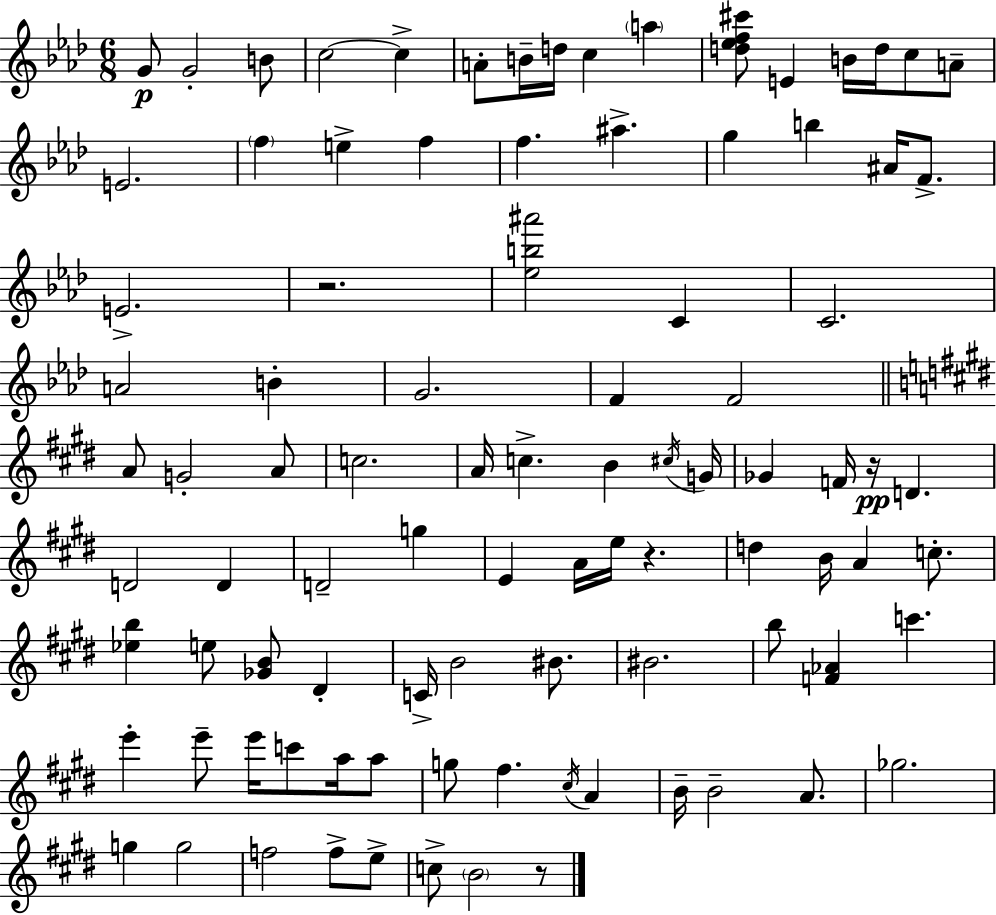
{
  \clef treble
  \numericTimeSignature
  \time 6/8
  \key aes \major
  g'8\p g'2-. b'8 | c''2~ c''4-> | a'8-. b'16-- d''16 c''4 \parenthesize a''4 | <d'' ees'' f'' cis'''>8 e'4 b'16 d''16 c''8 a'8-- | \break e'2. | \parenthesize f''4 e''4-> f''4 | f''4. ais''4.-> | g''4 b''4 ais'16 f'8.-> | \break e'2.-> | r2. | <ees'' b'' ais'''>2 c'4 | c'2. | \break a'2 b'4-. | g'2. | f'4 f'2 | \bar "||" \break \key e \major a'8 g'2-. a'8 | c''2. | a'16 c''4.-> b'4 \acciaccatura { cis''16 } g'16 | ges'4 f'16 r16\pp d'4. | \break d'2 d'4 | d'2-- g''4 | e'4 a'16 e''16 r4. | d''4 b'16 a'4 c''8.-. | \break <ees'' b''>4 e''8 <ges' b'>8 dis'4-. | c'16-> b'2 bis'8. | bis'2. | b''8 <f' aes'>4 c'''4. | \break e'''4-. e'''8-- e'''16 c'''8 a''16 a''8 | g''8 fis''4. \acciaccatura { cis''16 } a'4 | b'16-- b'2-- a'8. | ges''2. | \break g''4 g''2 | f''2 f''8-> e''8-> | c''8-> \parenthesize b'2 r8 | \bar "|."
}